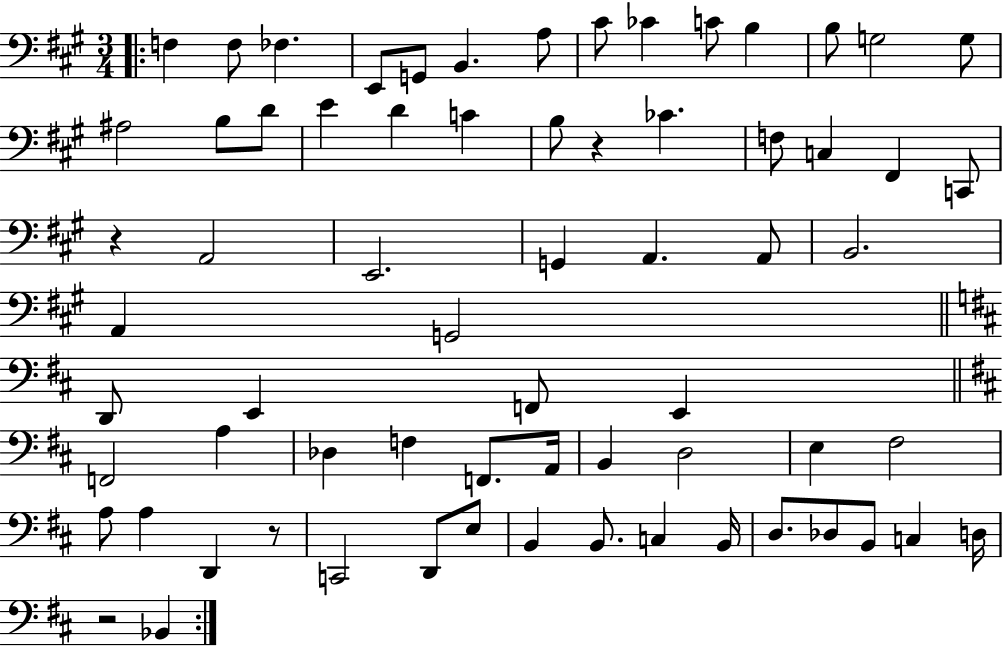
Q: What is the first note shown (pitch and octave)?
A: F3